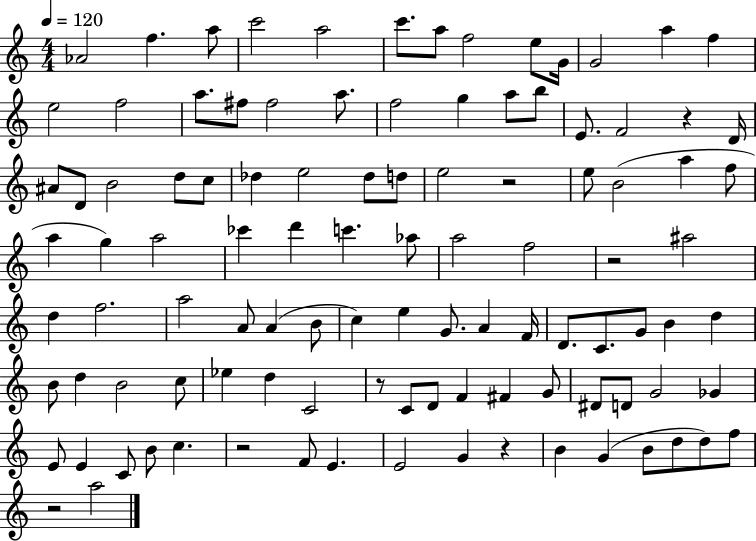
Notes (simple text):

Ab4/h F5/q. A5/e C6/h A5/h C6/e. A5/e F5/h E5/e G4/s G4/h A5/q F5/q E5/h F5/h A5/e. F#5/e F#5/h A5/e. F5/h G5/q A5/e B5/e E4/e. F4/h R/q D4/s A#4/e D4/e B4/h D5/e C5/e Db5/q E5/h Db5/e D5/e E5/h R/h E5/e B4/h A5/q F5/e A5/q G5/q A5/h Cb6/q D6/q C6/q. Ab5/e A5/h F5/h R/h A#5/h D5/q F5/h. A5/h A4/e A4/q B4/e C5/q E5/q G4/e. A4/q F4/s D4/e. C4/e. G4/e B4/q D5/q B4/e D5/q B4/h C5/e Eb5/q D5/q C4/h R/e C4/e D4/e F4/q F#4/q G4/e D#4/e D4/e G4/h Gb4/q E4/e E4/q C4/e B4/e C5/q. R/h F4/e E4/q. E4/h G4/q R/q B4/q G4/q B4/e D5/e D5/e F5/e R/h A5/h